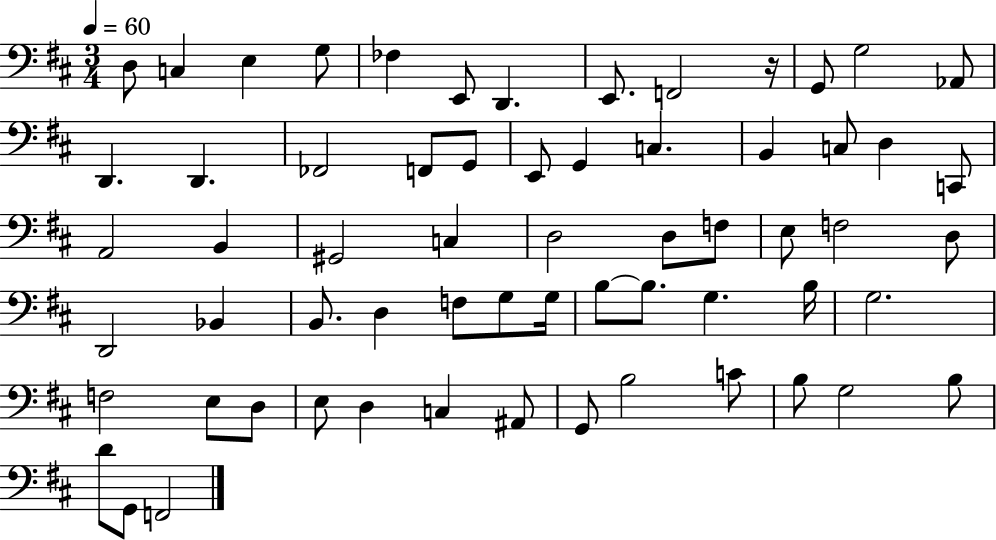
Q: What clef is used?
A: bass